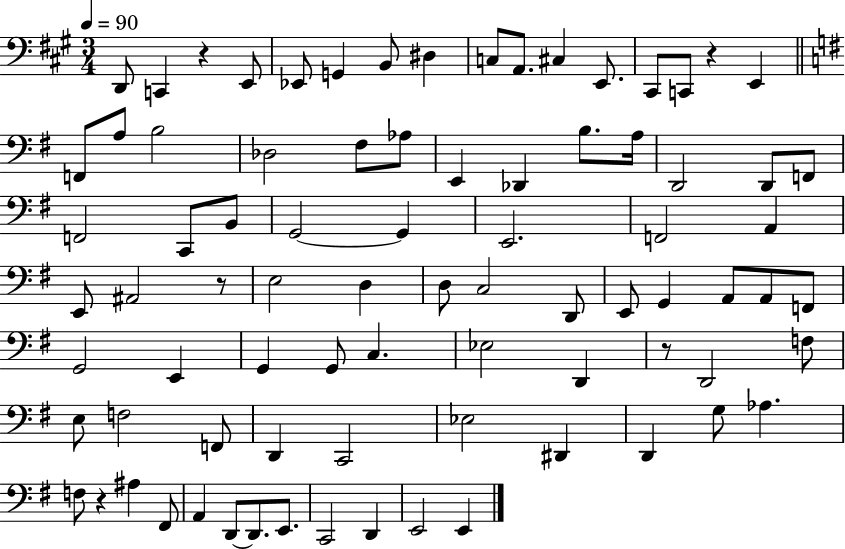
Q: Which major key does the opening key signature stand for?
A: A major